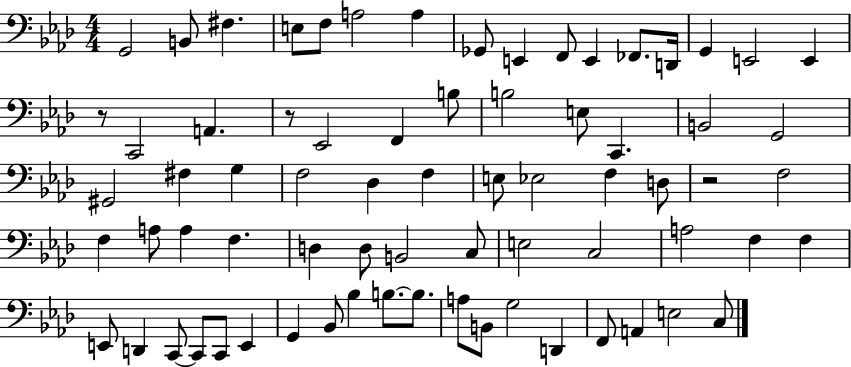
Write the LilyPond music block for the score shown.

{
  \clef bass
  \numericTimeSignature
  \time 4/4
  \key aes \major
  g,2 b,8 fis4. | e8 f8 a2 a4 | ges,8 e,4 f,8 e,4 fes,8. d,16 | g,4 e,2 e,4 | \break r8 c,2 a,4. | r8 ees,2 f,4 b8 | b2 e8 c,4. | b,2 g,2 | \break gis,2 fis4 g4 | f2 des4 f4 | e8 ees2 f4 d8 | r2 f2 | \break f4 a8 a4 f4. | d4 d8 b,2 c8 | e2 c2 | a2 f4 f4 | \break e,8 d,4 c,8~ c,8 c,8 e,4 | g,4 bes,8 bes4 b8.~ b8. | a8 b,8 g2 d,4 | f,8 a,4 e2 c8 | \break \bar "|."
}